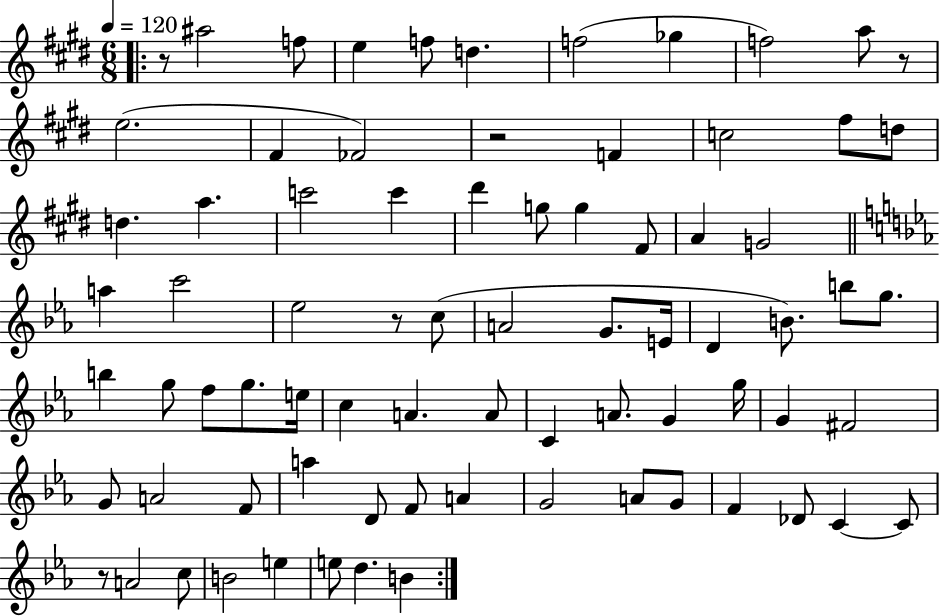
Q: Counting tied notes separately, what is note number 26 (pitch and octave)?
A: G4